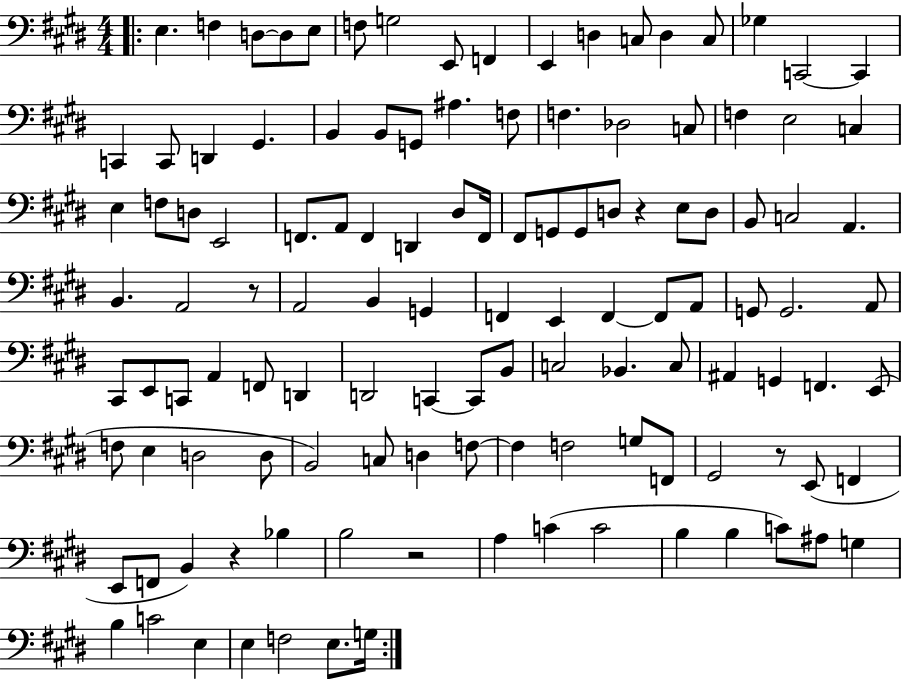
E3/q. F3/q D3/e D3/e E3/e F3/e G3/h E2/e F2/q E2/q D3/q C3/e D3/q C3/e Gb3/q C2/h C2/q C2/q C2/e D2/q G#2/q. B2/q B2/e G2/e A#3/q. F3/e F3/q. Db3/h C3/e F3/q E3/h C3/q E3/q F3/e D3/e E2/h F2/e. A2/e F2/q D2/q D#3/e F2/s F#2/e G2/e G2/e D3/e R/q E3/e D3/e B2/e C3/h A2/q. B2/q. A2/h R/e A2/h B2/q G2/q F2/q E2/q F2/q F2/e A2/e G2/e G2/h. A2/e C#2/e E2/e C2/e A2/q F2/e D2/q D2/h C2/q C2/e B2/e C3/h Bb2/q. C3/e A#2/q G2/q F2/q. E2/e F3/e E3/q D3/h D3/e B2/h C3/e D3/q F3/e F3/q F3/h G3/e F2/e G#2/h R/e E2/e F2/q E2/e F2/e B2/q R/q Bb3/q B3/h R/h A3/q C4/q C4/h B3/q B3/q C4/e A#3/e G3/q B3/q C4/h E3/q E3/q F3/h E3/e. G3/s